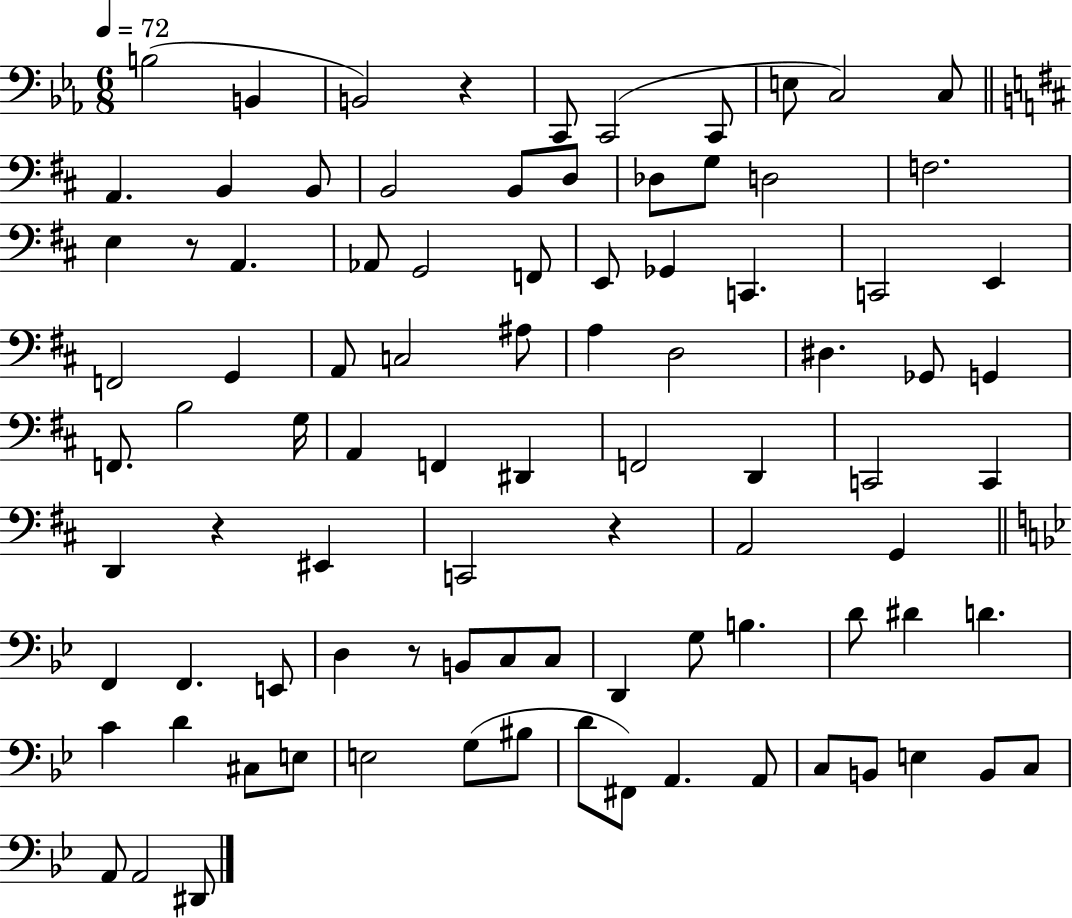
X:1
T:
M:6/8
L:1/8
Q:1/4=72
K:Eb clef=bass
(=B,4 =B,,2 | =B,,4) z2 | C,, (C,,4 C,, | =E, C,4) C, ||
K:D clef=bass
A,,3 B,,2 B,, | B,,4 B,, D, | _D, G, =D,4 | =F,6 |
E,2 z A,,3 | _A,, G,,4 =F,, | E,, _G,,2 =C,,3 | =C,,4 E,,2 |
=F,,4 G,,2 | A,, =C,4 ^A, | A,2 D,4 | ^D,3 _G,, =G,,2 |
=F,,3/2 B,4 G,/2 | A,,2 =F,,2 ^D,,2 | =F,,4 D,,2 | =C,,4 =C,,2 |
D,,2 z2 ^E,,2 | =C,,4 z2 | A,,4 G,,2 ||
K:Bb clef=bass
F,,2 F,,3 =E,, | D,2 z =B,, C, C, | D,,2 G, =B,3 | D ^D2 =D3 |
C2 D2 ^C, =E, | =E,4 (G, ^B, | D ^F,,) A,,3 A,, | C, =B,, =E,2 =B,, C, |
A,, A,,4 ^D,, |]